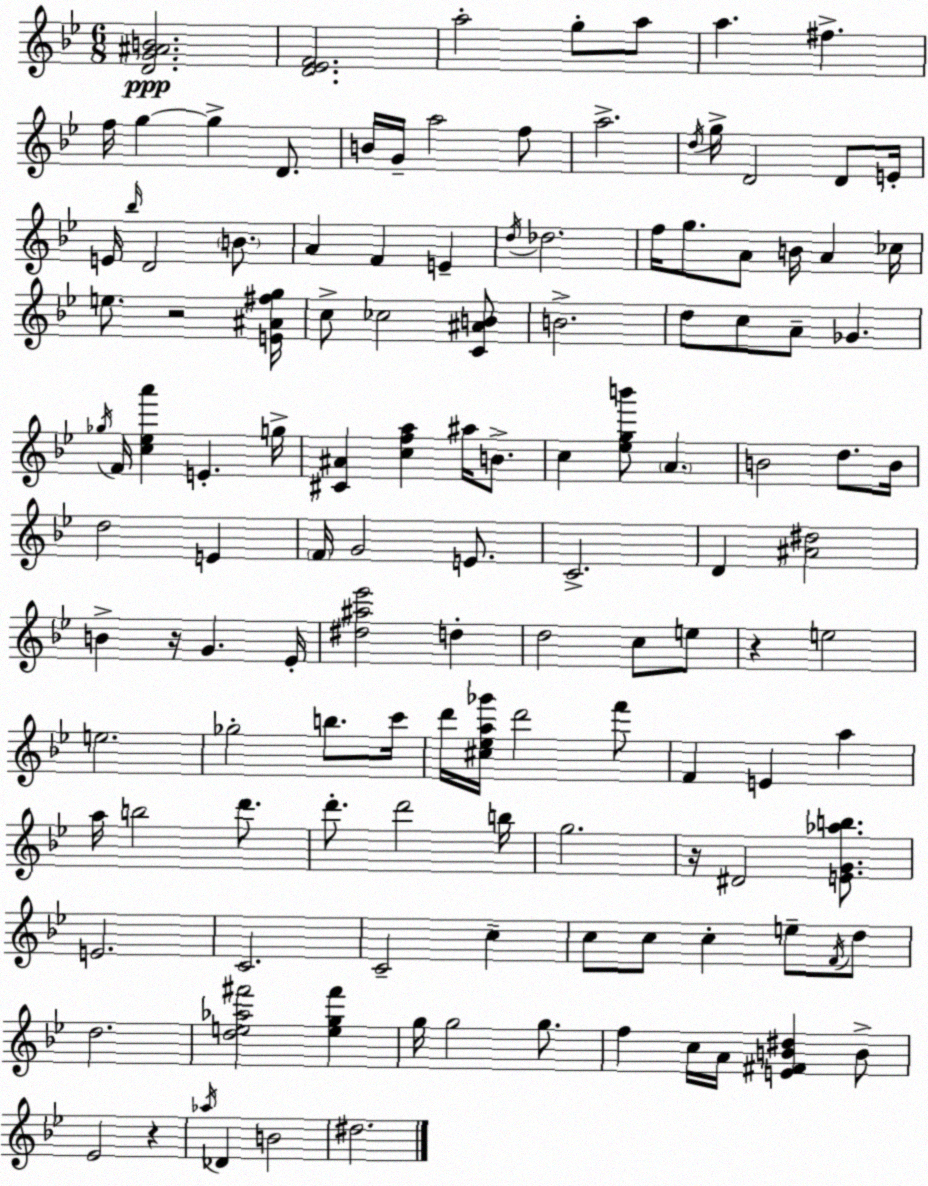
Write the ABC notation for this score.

X:1
T:
M:6/8
L:1/8
K:Gm
!ppp![DG^A=B]6 | [DEF]6 | .a4 .g a | a3 !accent!^f3 |
f/2 g2- !accent!g2 D3/2 | =B/2 !tenuto!G/2 a4 f | !accent!a6 | {/d/2} !accent!g/2 D4 D .=E/2 |
=E/2 {b/2} D4 =B3/2 | A2 F2 !tenuto!=E2 | {/d/2} _d6 | f/2 g3/2 A =B/2 A2 _c/2 |
=e3/2 z4 [=E^A^fg]/2 | !accent!c _c4 [=C^A=B] | !accent!=B6 | d c !tenuto!A _G3 |
{/_g/2} F/2 [cea']2 .=E3 !accent!=g/2 | [^C^A]2 [=cf=a]2 ^a/2 !accent!=B3/2 | c2 [eg=b'] A3 | =B4 d3/2 =B/2 |
d4 =E2 | F/2 G4 =E3/2 | !accent!C6 | D2 [^A^d]4 |
!accent!=B2 z/2 G3 .E/2 | [^d^ae']4 .=d2 | d4 c =e | z2 =e4 |
=e6 | ._g4 =b3/2 c'/2 | d'/2 [^cea_g']/2 d'4 f' | F2 =E2 a2 |
a/2 =b4 d'3/2 | .d'3/2 d'4 =b/2 | g6 | z/2 ^D4 [=EG_a=b]3/2 |
=E6 | C6 | !tenuto!C4 !tenuto!c2 | c c .c2 !tenuto!=e {/F/2} d |
d6 | [d=e_a^f']4 [=eg^f']2 | g/2 g4 g3/2 | f2 c/2 A/2 [=E^F=B^d]2 !accent!=B |
E4 z2 | {/_a/2} _D2 =B4 | ^d6 |]